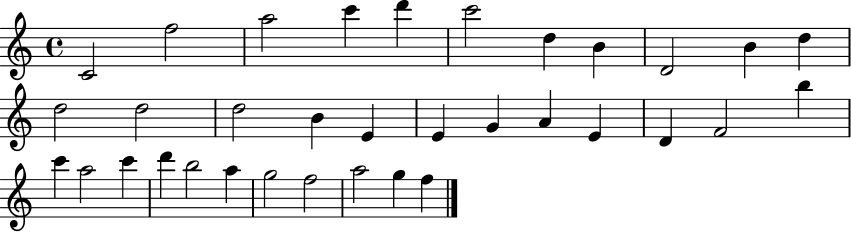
C4/h F5/h A5/h C6/q D6/q C6/h D5/q B4/q D4/h B4/q D5/q D5/h D5/h D5/h B4/q E4/q E4/q G4/q A4/q E4/q D4/q F4/h B5/q C6/q A5/h C6/q D6/q B5/h A5/q G5/h F5/h A5/h G5/q F5/q